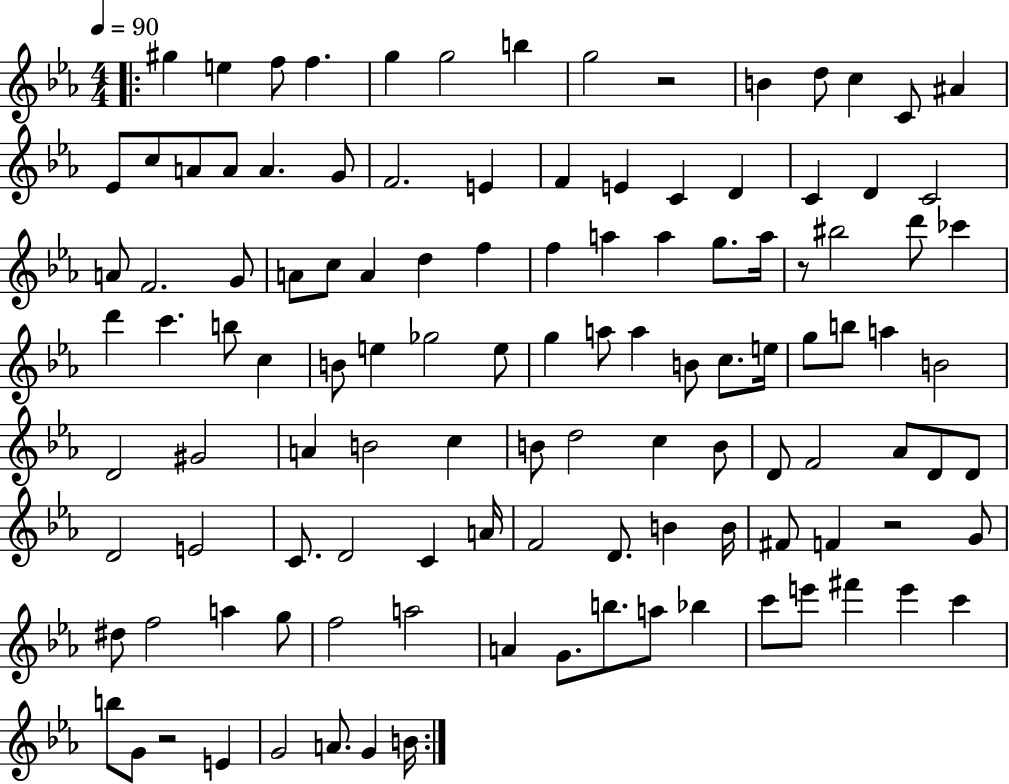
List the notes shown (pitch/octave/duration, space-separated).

G#5/q E5/q F5/e F5/q. G5/q G5/h B5/q G5/h R/h B4/q D5/e C5/q C4/e A#4/q Eb4/e C5/e A4/e A4/e A4/q. G4/e F4/h. E4/q F4/q E4/q C4/q D4/q C4/q D4/q C4/h A4/e F4/h. G4/e A4/e C5/e A4/q D5/q F5/q F5/q A5/q A5/q G5/e. A5/s R/e B#5/h D6/e Cb6/q D6/q C6/q. B5/e C5/q B4/e E5/q Gb5/h E5/e G5/q A5/e A5/q B4/e C5/e. E5/s G5/e B5/e A5/q B4/h D4/h G#4/h A4/q B4/h C5/q B4/e D5/h C5/q B4/e D4/e F4/h Ab4/e D4/e D4/e D4/h E4/h C4/e. D4/h C4/q A4/s F4/h D4/e. B4/q B4/s F#4/e F4/q R/h G4/e D#5/e F5/h A5/q G5/e F5/h A5/h A4/q G4/e. B5/e. A5/e Bb5/q C6/e E6/e F#6/q E6/q C6/q B5/e G4/e R/h E4/q G4/h A4/e. G4/q B4/s